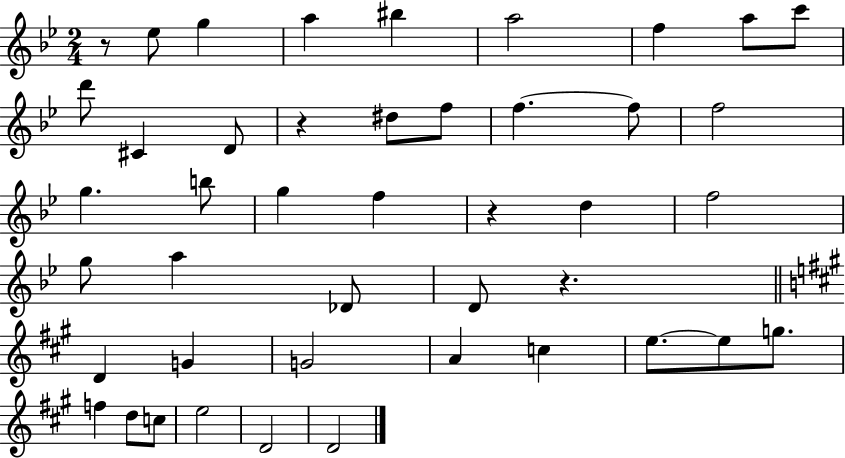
R/e Eb5/e G5/q A5/q B#5/q A5/h F5/q A5/e C6/e D6/e C#4/q D4/e R/q D#5/e F5/e F5/q. F5/e F5/h G5/q. B5/e G5/q F5/q R/q D5/q F5/h G5/e A5/q Db4/e D4/e R/q. D4/q G4/q G4/h A4/q C5/q E5/e. E5/e G5/e. F5/q D5/e C5/e E5/h D4/h D4/h